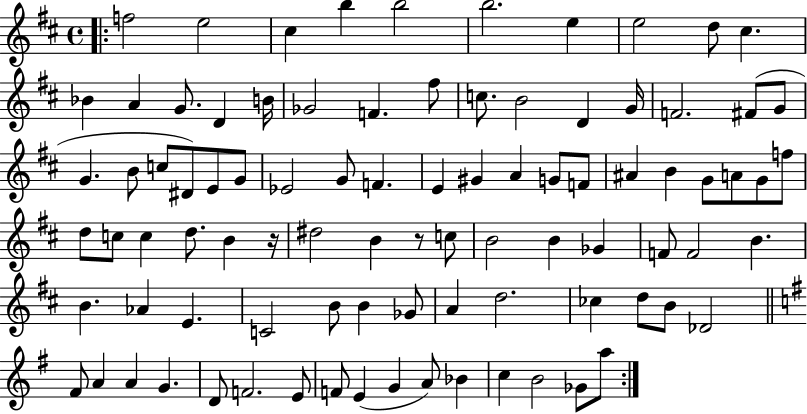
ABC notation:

X:1
T:
M:C
L:1/8
K:D
|: =f4 e4 | c2 b2 b4 | b6 e2 | e4 d c3 |
_B2 A2 G3/2 D2 =B/2 | _G4 =F3 ^f | =c3/2 B4 D2 G/2 | =F6 (^F G |
G3 B =c ^D) E G | _E4 G =F3 | E2 ^G2 A2 =G =F | ^A2 B2 G =A G =f |
d =c =c2 d3/2 B2 z/2 | ^d4 B2 z =c | B4 B2 _G2 | =F =F4 B3 |
B3 _A2 E3 | =C4 B B2 _G | A2 d6 | _c2 d B _D4 ||
K:Em
F A2 A2 G3 | D =F6 E | =F (E2 G2 A) _B2 | c2 B4 _G a :|